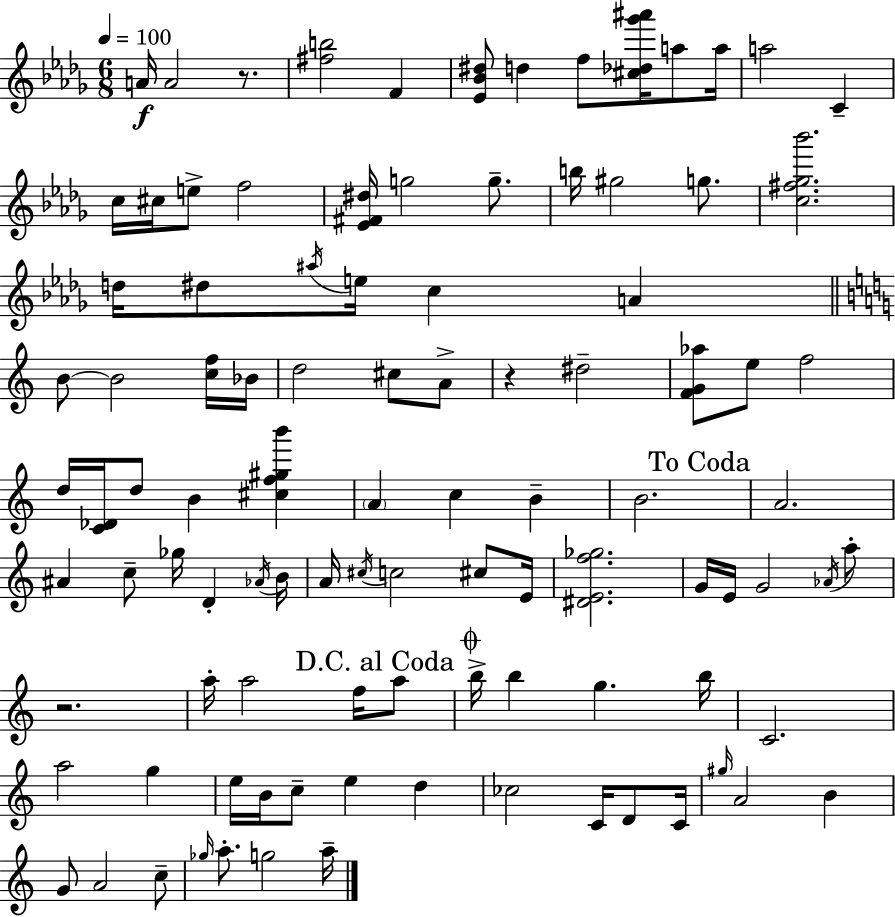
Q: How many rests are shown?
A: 3